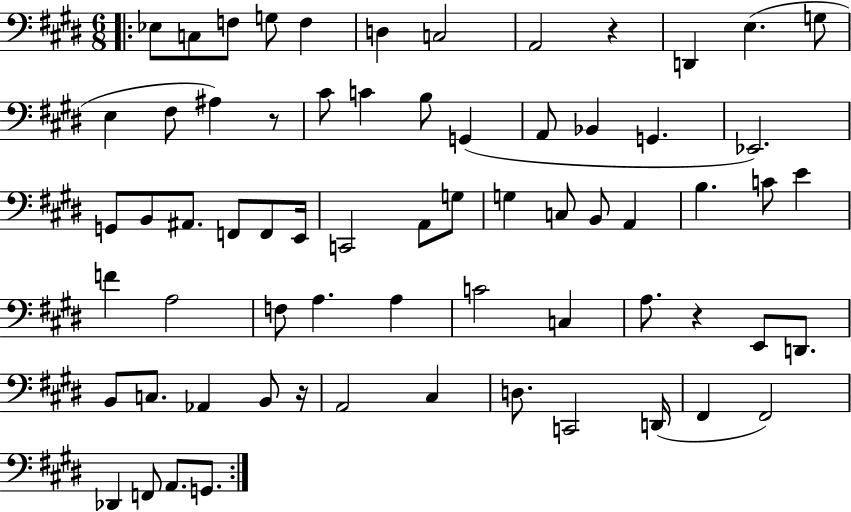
{
  \clef bass
  \numericTimeSignature
  \time 6/8
  \key e \major
  \repeat volta 2 { \bar ".|:" ees8 c8 f8 g8 f4 | d4 c2 | a,2 r4 | d,4 e4.( g8 | \break e4 fis8 ais4) r8 | cis'8 c'4 b8 g,4( | a,8 bes,4 g,4. | ees,2.) | \break g,8 b,8 ais,8. f,8 f,8 e,16 | c,2 a,8 g8 | g4 c8 b,8 a,4 | b4. c'8 e'4 | \break f'4 a2 | f8 a4. a4 | c'2 c4 | a8. r4 e,8 d,8. | \break b,8 c8. aes,4 b,8 r16 | a,2 cis4 | d8. c,2 d,16( | fis,4 fis,2) | \break des,4 f,8 a,8. g,8. | }
}